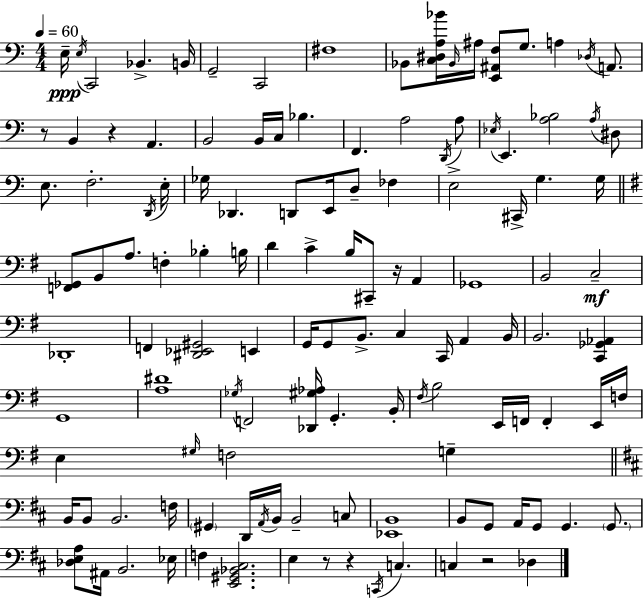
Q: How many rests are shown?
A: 6